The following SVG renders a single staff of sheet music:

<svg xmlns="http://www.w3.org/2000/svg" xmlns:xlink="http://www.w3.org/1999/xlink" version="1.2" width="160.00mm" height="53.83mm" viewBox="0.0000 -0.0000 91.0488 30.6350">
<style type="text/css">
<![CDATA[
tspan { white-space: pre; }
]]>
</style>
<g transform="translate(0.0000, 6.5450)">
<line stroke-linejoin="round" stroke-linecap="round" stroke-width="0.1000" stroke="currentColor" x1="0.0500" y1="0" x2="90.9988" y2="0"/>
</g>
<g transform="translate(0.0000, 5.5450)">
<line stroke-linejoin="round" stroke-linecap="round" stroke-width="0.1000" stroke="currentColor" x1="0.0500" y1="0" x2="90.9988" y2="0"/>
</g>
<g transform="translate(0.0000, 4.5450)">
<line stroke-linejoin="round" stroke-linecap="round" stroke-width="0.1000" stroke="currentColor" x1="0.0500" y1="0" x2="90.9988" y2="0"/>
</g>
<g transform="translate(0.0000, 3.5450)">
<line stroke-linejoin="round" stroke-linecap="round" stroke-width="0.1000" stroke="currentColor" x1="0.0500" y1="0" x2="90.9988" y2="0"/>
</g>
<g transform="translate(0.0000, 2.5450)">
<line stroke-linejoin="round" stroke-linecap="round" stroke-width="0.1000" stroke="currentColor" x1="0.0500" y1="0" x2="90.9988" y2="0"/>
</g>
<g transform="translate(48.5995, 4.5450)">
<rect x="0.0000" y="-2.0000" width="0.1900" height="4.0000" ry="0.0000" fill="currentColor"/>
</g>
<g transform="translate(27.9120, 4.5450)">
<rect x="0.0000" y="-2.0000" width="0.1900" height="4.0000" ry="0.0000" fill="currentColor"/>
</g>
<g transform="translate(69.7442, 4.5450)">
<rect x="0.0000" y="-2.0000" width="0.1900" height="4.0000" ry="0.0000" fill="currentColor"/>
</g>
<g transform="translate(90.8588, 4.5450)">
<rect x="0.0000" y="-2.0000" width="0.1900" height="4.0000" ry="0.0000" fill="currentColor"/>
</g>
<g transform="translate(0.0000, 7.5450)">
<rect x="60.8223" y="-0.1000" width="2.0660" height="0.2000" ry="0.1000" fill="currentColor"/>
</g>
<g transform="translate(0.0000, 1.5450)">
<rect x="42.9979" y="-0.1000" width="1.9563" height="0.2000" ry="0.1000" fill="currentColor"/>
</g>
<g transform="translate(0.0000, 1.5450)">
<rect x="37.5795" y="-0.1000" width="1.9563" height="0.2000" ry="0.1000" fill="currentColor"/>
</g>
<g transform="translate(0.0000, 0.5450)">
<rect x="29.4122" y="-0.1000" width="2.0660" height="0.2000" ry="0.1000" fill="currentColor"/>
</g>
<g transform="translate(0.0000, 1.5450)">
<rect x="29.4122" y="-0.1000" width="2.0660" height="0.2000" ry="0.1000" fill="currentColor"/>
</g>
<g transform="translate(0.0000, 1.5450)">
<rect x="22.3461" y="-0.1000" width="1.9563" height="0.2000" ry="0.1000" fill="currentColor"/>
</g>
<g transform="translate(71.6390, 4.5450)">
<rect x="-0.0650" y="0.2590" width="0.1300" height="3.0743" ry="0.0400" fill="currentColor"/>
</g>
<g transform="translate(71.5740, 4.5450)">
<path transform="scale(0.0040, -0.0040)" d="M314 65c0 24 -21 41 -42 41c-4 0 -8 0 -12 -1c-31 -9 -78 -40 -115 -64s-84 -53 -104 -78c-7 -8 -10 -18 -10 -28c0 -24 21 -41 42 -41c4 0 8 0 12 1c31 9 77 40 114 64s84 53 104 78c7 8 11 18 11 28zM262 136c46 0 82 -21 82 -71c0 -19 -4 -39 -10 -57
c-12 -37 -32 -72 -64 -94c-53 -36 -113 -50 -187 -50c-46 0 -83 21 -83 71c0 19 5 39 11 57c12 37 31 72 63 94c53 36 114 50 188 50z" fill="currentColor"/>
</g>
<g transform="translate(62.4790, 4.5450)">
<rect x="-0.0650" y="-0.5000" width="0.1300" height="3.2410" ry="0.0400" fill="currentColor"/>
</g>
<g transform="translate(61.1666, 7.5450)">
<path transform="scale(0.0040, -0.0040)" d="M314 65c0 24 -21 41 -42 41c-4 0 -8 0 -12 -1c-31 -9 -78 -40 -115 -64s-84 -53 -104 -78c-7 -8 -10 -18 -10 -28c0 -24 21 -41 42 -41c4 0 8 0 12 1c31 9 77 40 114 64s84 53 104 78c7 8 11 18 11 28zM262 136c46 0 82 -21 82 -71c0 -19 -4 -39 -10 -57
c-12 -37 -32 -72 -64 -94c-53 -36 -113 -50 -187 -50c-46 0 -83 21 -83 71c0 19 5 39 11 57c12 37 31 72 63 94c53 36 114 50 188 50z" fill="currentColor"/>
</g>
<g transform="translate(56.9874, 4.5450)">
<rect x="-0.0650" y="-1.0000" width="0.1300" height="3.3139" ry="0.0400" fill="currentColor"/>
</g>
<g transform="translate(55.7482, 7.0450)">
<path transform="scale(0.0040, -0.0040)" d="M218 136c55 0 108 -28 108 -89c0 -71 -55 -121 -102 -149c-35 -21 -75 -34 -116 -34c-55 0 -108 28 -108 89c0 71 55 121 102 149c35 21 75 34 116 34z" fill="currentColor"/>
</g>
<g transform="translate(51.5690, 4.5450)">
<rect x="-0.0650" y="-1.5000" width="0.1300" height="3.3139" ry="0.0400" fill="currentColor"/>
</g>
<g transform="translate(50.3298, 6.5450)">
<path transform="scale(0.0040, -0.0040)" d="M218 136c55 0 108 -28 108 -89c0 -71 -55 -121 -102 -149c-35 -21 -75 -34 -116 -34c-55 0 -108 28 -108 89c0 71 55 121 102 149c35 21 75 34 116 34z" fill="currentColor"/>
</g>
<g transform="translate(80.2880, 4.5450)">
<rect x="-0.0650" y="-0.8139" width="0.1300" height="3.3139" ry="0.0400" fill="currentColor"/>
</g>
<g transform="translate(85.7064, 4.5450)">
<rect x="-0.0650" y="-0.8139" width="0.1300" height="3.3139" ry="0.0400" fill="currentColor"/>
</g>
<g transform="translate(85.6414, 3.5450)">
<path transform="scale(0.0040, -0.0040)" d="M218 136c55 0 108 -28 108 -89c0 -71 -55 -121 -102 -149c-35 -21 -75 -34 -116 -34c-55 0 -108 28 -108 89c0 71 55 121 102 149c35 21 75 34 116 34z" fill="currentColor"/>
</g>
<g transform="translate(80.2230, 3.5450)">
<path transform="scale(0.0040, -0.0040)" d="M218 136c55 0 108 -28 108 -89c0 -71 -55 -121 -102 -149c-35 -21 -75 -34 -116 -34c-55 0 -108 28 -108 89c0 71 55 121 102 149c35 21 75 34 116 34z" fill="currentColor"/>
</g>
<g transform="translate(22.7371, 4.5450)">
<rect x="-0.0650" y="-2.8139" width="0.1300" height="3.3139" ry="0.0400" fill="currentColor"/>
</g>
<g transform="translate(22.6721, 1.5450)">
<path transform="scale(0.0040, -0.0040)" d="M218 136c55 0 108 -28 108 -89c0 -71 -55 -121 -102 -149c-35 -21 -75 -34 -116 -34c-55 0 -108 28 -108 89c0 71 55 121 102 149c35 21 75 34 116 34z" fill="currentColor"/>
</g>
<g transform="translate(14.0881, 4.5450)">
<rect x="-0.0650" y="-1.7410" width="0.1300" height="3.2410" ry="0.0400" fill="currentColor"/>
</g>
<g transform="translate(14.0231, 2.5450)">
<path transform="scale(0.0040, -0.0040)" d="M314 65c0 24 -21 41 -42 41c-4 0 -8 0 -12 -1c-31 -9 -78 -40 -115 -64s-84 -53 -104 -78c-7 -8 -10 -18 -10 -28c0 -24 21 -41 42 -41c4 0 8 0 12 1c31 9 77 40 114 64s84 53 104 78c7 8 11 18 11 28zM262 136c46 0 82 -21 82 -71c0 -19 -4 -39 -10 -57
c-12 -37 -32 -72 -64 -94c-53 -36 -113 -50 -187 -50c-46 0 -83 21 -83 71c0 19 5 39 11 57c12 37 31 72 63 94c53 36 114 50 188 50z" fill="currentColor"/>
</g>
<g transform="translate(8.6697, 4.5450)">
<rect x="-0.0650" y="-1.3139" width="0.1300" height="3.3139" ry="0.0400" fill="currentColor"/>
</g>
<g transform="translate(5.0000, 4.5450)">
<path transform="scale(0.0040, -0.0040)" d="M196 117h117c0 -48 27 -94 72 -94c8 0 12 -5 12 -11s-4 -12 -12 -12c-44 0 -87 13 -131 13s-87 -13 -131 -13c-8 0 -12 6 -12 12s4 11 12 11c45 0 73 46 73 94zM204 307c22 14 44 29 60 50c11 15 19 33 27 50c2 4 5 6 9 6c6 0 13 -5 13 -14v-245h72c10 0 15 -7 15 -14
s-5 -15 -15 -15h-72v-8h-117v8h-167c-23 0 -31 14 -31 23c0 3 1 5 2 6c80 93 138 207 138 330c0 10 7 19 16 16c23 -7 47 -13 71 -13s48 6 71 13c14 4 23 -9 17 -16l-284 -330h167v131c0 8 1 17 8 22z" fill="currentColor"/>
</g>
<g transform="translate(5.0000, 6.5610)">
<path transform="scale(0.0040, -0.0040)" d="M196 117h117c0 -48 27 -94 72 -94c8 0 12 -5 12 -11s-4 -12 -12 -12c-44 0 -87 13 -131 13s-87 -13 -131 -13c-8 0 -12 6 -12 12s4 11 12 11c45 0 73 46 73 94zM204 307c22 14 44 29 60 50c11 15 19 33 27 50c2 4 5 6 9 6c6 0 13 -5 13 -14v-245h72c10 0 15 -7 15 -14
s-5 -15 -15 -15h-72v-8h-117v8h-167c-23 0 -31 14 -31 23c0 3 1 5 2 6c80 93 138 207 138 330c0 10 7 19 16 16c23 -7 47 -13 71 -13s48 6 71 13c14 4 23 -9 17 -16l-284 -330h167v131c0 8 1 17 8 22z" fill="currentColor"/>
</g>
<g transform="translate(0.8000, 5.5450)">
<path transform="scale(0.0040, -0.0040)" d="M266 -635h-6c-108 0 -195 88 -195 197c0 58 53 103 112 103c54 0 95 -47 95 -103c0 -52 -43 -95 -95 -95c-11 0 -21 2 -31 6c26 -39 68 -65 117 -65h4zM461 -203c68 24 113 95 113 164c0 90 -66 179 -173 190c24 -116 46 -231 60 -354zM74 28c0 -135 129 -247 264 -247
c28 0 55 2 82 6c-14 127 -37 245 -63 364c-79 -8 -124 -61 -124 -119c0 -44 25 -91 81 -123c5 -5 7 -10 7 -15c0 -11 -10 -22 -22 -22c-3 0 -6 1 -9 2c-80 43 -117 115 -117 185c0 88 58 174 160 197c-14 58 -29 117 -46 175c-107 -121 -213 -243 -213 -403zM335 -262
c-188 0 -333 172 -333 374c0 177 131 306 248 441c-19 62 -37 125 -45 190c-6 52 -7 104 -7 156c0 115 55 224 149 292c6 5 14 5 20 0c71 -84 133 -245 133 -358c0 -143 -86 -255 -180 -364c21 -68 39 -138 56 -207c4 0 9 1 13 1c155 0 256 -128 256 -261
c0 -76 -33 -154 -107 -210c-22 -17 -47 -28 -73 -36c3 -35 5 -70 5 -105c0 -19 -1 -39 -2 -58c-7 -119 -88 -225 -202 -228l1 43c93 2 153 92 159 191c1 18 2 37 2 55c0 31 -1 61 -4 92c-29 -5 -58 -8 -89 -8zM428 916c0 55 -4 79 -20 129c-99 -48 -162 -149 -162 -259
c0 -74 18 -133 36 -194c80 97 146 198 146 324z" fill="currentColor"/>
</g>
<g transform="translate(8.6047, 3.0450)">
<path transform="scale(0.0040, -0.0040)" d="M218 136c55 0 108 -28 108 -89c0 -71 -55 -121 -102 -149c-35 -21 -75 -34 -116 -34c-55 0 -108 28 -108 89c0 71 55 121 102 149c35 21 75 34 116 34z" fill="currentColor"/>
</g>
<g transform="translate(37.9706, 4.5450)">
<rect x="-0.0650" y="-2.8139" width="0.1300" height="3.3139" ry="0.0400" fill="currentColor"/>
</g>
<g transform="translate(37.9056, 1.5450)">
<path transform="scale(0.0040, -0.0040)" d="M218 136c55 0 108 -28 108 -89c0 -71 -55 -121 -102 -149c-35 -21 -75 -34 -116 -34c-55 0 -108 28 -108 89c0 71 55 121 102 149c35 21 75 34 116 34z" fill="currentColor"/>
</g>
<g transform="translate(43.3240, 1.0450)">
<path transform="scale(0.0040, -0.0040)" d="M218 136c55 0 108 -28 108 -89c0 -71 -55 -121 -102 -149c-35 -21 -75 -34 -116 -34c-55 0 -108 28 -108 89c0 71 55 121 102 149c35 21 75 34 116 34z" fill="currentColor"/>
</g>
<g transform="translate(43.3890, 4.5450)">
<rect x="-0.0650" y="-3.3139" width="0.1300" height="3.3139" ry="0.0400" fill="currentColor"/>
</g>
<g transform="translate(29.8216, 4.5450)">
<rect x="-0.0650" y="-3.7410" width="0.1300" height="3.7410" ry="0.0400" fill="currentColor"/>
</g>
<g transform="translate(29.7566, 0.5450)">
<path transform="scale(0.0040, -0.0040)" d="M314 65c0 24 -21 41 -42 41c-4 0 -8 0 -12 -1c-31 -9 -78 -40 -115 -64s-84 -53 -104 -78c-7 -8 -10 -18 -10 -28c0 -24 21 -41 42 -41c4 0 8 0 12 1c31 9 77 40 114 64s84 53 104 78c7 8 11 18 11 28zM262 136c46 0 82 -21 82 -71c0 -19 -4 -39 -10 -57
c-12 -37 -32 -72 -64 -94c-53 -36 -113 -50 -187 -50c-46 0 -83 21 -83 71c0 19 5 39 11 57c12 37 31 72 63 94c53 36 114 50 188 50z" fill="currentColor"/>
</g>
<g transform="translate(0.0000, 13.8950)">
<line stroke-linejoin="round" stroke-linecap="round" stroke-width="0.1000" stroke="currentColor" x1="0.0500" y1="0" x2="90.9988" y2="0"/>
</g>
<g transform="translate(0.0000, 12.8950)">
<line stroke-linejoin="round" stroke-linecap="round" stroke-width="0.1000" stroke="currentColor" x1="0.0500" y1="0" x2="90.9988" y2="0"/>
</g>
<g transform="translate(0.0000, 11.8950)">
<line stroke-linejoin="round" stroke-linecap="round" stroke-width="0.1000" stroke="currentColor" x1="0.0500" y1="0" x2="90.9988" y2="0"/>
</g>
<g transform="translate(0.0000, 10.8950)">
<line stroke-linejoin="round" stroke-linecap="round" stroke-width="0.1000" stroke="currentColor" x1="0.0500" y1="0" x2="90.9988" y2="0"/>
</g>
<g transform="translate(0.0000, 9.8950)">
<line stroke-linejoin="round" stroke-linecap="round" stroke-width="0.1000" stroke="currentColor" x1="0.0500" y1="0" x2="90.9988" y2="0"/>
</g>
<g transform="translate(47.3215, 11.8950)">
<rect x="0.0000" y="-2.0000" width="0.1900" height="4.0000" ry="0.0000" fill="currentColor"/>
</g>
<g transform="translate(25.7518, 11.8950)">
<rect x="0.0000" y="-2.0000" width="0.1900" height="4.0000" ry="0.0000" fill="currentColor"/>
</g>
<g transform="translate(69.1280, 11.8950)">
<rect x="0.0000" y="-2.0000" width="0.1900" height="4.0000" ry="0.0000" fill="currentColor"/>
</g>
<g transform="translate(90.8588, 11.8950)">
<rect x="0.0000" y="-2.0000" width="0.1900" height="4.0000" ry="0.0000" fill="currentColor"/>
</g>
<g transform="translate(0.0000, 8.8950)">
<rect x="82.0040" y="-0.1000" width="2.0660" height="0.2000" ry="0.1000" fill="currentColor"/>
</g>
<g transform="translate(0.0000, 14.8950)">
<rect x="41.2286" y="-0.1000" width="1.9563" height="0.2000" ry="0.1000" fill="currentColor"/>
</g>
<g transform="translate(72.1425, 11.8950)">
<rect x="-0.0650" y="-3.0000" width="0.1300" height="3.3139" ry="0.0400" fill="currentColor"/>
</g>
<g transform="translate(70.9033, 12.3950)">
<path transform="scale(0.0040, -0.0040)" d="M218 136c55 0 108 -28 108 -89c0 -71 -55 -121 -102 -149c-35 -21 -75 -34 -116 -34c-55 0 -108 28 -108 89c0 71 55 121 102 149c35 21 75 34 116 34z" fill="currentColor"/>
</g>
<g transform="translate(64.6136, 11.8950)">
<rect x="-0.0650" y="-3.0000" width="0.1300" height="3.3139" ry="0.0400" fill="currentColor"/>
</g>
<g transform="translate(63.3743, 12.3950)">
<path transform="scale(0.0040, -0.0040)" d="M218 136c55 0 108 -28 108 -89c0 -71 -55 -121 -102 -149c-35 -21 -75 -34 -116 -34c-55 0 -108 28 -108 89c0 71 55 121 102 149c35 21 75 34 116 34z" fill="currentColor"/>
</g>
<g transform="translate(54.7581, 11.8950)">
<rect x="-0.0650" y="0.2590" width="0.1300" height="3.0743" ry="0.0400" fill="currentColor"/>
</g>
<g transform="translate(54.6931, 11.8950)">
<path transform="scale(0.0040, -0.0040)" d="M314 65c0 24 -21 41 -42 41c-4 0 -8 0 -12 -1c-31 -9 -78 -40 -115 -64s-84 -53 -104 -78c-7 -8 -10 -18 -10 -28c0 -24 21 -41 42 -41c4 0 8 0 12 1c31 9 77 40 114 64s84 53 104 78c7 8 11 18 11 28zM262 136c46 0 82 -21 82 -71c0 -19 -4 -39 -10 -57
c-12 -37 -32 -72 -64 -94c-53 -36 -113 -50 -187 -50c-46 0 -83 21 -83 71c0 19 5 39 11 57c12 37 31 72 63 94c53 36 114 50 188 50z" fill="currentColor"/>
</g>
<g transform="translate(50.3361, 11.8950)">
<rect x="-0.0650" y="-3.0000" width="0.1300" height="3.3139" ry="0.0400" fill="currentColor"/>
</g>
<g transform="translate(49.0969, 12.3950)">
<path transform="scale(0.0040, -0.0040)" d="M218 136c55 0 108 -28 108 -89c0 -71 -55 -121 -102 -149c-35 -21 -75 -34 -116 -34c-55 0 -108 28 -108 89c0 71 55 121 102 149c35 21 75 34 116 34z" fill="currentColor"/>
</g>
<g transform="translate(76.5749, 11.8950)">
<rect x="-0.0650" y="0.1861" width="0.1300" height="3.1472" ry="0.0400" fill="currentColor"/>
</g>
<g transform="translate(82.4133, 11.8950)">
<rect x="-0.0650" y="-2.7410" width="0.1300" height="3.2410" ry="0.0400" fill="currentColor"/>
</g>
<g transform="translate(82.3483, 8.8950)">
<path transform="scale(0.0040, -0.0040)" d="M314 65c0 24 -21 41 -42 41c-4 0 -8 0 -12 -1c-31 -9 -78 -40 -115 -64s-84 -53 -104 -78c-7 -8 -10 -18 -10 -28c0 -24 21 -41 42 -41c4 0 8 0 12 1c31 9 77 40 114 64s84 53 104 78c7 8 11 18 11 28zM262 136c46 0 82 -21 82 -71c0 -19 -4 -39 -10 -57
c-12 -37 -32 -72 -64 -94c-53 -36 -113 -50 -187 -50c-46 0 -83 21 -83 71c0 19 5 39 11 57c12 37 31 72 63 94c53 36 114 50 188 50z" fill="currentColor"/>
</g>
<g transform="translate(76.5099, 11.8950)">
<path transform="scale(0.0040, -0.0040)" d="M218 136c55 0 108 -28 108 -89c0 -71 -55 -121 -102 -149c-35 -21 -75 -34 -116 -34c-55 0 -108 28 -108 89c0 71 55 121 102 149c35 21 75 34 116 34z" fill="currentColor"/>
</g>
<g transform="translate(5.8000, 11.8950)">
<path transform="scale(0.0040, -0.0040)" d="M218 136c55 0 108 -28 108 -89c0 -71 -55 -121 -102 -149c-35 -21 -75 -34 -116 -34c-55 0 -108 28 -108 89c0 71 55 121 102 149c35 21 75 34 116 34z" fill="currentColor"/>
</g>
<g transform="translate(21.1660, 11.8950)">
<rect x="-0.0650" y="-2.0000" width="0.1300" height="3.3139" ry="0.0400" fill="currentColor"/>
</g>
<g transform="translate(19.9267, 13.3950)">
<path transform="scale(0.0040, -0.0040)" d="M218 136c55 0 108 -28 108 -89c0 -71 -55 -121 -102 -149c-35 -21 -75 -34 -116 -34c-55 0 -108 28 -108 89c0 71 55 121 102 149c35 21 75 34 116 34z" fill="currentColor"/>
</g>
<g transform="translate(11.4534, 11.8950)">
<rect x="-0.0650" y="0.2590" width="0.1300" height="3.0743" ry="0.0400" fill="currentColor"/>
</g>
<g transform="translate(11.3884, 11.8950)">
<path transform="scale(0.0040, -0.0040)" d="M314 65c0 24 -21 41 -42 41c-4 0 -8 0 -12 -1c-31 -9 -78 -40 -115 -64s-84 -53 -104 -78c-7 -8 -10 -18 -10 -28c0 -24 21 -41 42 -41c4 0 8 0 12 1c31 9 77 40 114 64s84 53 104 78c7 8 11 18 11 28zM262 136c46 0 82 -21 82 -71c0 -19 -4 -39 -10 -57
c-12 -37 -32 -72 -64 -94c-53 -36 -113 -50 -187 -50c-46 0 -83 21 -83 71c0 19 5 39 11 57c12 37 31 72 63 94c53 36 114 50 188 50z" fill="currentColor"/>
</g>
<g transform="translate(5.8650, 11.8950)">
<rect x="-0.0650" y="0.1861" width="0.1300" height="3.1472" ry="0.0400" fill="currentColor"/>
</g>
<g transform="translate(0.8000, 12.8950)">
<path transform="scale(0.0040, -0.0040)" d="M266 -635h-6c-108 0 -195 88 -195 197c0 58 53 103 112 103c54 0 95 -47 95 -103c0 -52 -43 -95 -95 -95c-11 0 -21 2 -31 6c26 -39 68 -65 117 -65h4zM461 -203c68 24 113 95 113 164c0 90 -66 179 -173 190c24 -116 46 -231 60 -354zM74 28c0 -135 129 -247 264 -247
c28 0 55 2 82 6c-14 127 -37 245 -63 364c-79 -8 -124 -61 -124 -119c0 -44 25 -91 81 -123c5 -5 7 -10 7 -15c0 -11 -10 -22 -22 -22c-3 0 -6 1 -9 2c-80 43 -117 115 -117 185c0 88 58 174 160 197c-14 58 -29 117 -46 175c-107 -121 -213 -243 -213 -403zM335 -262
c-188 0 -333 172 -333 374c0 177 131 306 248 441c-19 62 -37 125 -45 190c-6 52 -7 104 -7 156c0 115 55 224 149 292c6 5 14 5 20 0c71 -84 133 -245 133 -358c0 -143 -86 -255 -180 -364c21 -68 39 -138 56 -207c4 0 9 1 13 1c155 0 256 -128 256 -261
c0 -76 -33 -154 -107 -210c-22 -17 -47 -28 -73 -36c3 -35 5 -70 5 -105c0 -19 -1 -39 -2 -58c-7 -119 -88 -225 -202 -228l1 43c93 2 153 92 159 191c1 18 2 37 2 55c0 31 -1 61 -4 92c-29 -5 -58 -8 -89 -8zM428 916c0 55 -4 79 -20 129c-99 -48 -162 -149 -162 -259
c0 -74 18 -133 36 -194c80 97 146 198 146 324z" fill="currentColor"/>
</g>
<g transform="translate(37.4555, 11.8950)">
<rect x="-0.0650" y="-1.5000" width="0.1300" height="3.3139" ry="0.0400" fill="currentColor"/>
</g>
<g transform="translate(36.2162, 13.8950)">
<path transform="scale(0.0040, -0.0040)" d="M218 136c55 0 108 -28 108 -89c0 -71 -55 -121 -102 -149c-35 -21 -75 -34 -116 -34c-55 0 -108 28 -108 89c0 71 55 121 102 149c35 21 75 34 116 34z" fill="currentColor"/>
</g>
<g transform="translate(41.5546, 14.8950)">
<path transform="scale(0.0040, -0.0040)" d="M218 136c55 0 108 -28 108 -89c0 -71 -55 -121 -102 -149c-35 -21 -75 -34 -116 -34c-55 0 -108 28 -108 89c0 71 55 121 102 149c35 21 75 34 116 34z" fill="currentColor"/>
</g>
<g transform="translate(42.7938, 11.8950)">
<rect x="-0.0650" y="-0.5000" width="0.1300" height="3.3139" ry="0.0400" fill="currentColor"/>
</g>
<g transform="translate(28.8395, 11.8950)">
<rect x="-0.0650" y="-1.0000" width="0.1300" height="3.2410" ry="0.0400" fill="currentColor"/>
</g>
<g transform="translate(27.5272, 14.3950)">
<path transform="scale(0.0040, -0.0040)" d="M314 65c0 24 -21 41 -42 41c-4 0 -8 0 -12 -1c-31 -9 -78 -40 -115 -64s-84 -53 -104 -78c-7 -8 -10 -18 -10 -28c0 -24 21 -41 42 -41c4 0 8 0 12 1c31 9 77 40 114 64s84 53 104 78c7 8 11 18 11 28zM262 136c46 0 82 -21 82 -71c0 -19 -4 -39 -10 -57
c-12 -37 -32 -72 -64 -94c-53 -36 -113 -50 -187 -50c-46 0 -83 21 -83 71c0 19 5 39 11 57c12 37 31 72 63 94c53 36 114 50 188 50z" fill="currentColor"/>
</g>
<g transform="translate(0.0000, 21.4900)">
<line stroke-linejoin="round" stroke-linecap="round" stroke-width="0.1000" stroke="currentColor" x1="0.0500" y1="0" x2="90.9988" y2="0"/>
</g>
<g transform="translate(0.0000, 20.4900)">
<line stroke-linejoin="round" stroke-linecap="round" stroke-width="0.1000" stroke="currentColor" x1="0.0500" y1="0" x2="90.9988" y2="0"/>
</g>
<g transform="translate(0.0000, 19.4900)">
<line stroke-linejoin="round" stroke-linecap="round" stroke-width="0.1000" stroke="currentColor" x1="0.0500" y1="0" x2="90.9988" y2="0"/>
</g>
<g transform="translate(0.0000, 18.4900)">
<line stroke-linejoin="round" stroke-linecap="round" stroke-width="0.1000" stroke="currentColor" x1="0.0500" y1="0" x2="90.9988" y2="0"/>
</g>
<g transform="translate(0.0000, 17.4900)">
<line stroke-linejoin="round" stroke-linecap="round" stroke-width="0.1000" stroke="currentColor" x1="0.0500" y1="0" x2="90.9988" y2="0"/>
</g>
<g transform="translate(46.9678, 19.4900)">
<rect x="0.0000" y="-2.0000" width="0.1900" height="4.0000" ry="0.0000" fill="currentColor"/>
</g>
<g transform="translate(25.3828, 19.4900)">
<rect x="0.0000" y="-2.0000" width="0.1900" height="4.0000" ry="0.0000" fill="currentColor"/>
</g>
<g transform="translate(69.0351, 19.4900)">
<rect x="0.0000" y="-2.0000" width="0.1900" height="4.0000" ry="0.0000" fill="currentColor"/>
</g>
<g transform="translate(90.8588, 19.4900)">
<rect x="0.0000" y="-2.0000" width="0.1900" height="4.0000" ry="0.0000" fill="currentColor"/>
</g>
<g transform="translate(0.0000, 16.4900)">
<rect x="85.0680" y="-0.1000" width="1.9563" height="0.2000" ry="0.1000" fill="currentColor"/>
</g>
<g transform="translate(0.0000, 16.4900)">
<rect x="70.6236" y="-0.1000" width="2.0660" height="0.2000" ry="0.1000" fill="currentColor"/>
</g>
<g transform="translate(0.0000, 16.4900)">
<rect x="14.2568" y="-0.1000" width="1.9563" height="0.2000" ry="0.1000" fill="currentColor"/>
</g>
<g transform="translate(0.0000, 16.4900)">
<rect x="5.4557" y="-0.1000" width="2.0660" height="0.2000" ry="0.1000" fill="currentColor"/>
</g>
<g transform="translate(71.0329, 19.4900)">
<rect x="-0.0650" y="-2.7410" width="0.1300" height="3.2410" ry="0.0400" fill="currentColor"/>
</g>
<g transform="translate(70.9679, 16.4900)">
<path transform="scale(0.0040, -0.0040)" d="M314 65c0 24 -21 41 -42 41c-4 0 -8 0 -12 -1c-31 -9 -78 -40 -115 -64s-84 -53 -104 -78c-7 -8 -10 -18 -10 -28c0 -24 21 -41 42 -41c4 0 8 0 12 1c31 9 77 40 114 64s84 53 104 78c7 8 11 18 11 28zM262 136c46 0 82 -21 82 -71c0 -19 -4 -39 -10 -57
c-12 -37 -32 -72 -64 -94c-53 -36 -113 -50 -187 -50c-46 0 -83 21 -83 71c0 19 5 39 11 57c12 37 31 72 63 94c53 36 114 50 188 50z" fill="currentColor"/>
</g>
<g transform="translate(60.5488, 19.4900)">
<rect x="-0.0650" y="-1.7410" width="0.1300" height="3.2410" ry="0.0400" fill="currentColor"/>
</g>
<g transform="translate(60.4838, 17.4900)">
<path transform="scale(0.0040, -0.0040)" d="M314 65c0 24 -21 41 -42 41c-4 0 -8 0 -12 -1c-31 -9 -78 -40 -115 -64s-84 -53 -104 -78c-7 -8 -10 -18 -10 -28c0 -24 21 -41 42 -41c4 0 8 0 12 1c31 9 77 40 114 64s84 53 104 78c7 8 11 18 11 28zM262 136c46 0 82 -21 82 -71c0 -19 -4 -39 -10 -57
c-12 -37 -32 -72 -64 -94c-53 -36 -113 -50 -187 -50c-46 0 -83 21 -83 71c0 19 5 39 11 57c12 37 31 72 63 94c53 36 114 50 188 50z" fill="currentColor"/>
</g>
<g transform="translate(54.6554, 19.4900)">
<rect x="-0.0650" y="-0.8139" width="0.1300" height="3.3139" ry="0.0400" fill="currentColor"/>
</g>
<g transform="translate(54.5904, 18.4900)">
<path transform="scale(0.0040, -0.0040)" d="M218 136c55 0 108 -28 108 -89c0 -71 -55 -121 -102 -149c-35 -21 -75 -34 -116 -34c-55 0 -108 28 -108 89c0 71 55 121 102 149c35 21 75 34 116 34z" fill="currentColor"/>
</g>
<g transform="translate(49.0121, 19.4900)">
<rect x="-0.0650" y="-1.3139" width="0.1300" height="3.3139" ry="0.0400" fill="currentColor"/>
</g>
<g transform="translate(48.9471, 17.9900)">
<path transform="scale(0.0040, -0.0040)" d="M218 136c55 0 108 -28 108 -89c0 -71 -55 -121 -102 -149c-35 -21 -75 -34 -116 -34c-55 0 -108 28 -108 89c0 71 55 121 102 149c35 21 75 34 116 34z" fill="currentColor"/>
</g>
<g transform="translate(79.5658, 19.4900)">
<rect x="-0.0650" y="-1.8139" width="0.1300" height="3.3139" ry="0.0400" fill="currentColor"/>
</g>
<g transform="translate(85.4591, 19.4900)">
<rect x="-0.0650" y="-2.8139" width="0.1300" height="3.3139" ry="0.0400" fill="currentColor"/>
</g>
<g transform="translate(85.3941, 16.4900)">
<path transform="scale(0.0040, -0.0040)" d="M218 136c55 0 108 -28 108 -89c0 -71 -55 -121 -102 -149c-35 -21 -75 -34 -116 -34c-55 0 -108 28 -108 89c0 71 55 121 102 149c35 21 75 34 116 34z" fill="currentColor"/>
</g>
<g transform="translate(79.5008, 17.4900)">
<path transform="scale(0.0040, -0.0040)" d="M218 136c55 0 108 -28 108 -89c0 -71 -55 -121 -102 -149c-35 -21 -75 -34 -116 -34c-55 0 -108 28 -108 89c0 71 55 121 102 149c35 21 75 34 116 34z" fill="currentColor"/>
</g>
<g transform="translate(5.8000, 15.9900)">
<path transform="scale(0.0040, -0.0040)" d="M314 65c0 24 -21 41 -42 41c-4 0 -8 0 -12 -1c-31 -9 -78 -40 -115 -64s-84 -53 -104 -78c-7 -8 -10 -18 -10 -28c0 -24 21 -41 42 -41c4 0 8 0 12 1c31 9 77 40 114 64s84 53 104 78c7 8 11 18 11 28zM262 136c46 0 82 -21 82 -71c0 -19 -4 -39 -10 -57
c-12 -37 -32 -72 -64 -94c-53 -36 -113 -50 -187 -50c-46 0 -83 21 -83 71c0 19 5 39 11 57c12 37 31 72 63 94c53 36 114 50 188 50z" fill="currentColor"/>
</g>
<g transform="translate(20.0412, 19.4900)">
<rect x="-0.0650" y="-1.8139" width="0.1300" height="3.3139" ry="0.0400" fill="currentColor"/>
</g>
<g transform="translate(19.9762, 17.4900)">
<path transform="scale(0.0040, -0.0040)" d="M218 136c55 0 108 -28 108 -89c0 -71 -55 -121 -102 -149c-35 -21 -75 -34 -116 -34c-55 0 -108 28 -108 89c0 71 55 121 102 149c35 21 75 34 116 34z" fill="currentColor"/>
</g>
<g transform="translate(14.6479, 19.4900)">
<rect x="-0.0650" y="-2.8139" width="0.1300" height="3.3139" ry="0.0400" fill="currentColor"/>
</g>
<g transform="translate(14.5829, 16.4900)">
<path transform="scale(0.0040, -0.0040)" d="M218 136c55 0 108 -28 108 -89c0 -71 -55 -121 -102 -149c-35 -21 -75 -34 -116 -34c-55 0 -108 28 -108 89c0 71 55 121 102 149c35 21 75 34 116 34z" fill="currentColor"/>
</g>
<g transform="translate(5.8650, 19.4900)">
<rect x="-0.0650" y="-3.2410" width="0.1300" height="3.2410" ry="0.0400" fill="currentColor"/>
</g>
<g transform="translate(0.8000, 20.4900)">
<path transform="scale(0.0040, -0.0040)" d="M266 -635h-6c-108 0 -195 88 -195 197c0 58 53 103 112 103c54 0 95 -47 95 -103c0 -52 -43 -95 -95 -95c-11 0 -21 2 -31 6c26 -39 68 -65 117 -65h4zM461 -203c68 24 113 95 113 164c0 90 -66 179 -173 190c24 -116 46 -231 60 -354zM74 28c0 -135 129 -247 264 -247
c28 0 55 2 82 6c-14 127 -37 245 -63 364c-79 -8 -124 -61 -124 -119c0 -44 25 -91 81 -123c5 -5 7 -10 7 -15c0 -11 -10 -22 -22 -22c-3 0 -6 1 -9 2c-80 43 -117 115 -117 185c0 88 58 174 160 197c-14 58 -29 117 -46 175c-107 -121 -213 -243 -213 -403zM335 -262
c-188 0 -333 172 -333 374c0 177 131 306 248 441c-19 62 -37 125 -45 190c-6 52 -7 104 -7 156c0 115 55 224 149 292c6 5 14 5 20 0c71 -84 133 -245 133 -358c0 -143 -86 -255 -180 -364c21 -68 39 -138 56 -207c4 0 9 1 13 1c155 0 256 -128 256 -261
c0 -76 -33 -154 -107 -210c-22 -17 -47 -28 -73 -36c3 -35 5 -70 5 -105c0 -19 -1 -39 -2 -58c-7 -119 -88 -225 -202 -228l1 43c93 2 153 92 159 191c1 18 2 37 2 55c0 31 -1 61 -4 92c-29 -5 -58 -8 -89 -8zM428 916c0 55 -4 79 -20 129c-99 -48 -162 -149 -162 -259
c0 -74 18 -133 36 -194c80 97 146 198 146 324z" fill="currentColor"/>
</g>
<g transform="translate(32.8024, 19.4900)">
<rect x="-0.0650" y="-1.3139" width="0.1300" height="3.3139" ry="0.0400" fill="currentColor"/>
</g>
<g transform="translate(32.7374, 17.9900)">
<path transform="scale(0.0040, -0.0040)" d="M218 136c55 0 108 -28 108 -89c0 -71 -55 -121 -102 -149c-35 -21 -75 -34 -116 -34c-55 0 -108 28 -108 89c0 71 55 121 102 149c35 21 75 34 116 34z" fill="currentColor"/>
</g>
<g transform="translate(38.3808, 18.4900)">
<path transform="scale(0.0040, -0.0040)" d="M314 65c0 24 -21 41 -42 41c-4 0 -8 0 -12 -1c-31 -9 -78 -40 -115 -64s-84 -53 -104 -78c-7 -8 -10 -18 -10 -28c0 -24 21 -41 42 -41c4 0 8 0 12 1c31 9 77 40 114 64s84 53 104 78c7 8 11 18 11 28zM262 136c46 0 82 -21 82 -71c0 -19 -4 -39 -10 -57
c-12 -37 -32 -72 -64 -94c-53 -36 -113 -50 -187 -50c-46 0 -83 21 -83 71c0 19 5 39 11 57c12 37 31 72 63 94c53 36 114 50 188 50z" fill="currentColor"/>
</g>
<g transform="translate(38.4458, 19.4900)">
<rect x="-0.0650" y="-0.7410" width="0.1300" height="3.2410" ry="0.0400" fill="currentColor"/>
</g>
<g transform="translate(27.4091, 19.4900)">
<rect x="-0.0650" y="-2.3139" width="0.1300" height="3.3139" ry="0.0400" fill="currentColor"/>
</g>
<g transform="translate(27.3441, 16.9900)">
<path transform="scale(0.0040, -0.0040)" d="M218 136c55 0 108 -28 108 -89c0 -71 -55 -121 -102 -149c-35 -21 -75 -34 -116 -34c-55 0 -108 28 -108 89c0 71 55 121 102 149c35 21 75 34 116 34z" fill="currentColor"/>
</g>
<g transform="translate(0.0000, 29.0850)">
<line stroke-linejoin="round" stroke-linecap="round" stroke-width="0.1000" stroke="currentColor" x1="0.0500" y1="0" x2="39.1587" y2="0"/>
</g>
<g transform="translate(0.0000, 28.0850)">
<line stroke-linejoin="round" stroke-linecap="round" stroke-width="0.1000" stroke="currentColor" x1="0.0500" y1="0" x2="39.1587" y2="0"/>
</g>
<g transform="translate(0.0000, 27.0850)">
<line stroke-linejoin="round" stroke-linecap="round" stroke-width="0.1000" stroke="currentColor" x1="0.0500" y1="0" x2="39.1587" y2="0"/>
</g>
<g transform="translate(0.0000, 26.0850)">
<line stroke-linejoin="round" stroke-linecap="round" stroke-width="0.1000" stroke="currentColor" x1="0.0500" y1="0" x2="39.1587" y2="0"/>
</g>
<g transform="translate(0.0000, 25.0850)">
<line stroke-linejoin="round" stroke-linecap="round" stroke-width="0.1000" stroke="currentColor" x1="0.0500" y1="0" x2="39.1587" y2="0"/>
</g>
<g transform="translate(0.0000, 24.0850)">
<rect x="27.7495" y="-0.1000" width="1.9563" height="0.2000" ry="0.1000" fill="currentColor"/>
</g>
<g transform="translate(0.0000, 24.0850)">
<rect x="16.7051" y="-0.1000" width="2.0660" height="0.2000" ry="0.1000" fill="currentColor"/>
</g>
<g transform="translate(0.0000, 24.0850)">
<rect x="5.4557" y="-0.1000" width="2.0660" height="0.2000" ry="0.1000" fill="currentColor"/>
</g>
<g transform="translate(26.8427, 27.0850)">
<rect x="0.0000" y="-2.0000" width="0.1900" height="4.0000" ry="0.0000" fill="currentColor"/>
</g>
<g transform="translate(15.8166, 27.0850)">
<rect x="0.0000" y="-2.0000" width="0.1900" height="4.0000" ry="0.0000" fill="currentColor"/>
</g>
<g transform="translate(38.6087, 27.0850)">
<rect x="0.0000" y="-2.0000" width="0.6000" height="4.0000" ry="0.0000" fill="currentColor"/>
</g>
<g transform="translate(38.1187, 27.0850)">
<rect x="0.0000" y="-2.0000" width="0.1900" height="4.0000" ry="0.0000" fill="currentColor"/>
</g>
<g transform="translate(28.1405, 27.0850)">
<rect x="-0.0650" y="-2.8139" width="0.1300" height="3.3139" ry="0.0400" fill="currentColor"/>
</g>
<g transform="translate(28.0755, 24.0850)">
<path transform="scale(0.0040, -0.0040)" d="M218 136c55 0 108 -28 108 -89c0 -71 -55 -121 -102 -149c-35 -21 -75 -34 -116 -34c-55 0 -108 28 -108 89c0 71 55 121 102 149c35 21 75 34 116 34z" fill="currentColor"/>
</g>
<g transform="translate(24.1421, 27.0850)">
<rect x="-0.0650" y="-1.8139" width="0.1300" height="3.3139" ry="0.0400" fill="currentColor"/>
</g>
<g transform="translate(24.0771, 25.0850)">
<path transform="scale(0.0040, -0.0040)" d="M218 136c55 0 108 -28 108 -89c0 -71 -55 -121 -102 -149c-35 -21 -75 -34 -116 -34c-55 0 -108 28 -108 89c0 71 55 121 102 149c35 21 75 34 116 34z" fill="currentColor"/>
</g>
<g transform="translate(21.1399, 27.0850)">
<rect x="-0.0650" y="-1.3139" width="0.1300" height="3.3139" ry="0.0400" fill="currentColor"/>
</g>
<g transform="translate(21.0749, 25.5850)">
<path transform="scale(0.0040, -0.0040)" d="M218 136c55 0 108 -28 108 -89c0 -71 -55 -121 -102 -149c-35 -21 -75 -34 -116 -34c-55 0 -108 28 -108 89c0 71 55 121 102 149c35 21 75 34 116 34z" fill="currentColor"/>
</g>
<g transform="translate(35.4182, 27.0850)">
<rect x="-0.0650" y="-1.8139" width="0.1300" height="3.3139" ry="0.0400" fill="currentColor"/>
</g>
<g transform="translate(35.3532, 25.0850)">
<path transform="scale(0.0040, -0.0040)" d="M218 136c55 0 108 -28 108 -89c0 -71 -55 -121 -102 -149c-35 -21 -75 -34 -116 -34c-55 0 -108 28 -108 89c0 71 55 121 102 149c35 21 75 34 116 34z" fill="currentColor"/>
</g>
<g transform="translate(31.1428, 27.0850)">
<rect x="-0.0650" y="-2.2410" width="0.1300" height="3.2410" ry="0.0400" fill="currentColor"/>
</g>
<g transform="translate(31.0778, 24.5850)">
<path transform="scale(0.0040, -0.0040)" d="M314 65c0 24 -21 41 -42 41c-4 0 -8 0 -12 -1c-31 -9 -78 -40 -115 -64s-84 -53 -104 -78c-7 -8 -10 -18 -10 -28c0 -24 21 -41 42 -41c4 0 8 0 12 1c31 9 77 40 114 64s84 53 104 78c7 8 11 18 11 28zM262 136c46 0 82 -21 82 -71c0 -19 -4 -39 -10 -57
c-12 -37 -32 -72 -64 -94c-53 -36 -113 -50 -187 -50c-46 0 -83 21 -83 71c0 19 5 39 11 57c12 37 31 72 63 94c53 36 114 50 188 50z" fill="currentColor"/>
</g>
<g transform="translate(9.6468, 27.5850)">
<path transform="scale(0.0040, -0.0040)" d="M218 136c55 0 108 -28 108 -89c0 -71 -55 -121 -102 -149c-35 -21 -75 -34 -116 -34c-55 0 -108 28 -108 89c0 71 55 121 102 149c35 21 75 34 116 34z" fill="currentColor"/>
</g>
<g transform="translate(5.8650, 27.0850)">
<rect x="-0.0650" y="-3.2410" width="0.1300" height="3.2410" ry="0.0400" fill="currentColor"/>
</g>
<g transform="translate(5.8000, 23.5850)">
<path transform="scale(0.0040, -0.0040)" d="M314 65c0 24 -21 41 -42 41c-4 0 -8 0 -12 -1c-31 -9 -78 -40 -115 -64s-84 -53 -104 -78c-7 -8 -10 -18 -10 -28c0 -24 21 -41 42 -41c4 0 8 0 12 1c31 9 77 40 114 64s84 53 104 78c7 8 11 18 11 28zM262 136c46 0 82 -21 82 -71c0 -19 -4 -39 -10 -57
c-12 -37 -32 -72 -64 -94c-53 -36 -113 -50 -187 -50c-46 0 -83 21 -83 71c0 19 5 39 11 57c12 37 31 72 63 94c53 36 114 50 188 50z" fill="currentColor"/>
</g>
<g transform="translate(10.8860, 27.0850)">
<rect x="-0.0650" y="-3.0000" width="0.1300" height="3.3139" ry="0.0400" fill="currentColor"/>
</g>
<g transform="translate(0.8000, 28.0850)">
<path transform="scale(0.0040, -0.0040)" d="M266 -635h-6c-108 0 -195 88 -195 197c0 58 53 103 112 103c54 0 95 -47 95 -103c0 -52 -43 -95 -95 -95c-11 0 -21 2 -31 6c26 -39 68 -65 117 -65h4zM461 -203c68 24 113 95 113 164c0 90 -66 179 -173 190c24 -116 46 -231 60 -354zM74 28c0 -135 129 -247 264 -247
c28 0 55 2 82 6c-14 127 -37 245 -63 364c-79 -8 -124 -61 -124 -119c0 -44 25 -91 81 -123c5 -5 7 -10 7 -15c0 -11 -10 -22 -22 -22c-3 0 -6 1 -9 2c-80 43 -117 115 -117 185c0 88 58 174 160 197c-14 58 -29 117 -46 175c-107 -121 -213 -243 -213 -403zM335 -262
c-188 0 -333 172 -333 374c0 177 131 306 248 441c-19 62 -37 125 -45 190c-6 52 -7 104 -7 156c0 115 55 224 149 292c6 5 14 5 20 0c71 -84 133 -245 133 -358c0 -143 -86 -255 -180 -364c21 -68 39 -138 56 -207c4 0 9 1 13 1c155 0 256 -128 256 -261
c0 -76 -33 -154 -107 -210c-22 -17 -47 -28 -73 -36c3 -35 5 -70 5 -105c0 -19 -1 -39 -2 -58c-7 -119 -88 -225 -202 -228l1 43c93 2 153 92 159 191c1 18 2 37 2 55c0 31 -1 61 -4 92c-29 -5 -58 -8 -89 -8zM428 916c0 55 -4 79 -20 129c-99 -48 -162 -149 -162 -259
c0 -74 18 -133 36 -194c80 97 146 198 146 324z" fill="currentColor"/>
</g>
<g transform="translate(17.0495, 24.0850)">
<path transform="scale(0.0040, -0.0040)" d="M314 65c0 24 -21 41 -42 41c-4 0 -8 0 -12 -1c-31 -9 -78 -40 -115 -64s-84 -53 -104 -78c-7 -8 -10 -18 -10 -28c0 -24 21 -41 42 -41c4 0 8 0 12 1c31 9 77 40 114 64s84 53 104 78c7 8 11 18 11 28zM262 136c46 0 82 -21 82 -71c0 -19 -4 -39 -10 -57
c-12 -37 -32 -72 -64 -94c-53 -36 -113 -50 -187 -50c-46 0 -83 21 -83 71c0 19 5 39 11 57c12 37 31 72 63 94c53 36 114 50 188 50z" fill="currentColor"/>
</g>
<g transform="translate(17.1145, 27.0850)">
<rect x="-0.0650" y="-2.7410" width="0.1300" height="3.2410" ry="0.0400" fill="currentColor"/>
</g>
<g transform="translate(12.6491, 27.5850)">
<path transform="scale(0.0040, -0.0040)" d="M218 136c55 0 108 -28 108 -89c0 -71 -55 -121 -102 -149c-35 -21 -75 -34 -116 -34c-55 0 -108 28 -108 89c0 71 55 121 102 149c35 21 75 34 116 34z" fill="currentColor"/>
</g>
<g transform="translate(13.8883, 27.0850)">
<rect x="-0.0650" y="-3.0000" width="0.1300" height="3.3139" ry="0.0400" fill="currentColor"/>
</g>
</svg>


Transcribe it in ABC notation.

X:1
T:
M:4/4
L:1/8
K:C
e2 f4 a2 | c'4 a2 b2 | E2 D2 C4 | B4 d2 d2 |
B2 B4 F2 | D4 E2 C2 | A2 B4 A2 | A2 B2 a4 |
b4 a2 f2 | g2 e2 d4 | e2 d2 f4 | a4 f2 a2 |
b4 A2 A2 | a4 e2 f2 | a2 g4 f2 |]